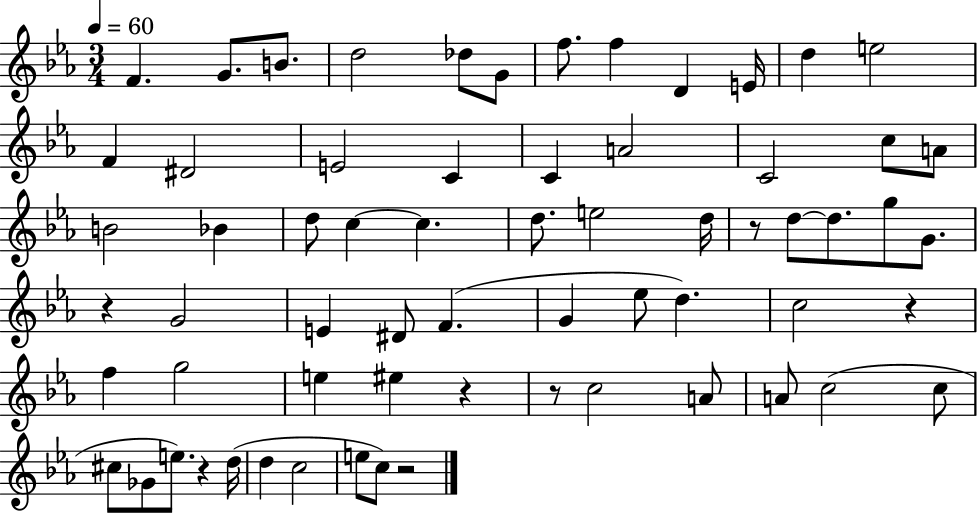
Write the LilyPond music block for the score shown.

{
  \clef treble
  \numericTimeSignature
  \time 3/4
  \key ees \major
  \tempo 4 = 60
  f'4. g'8. b'8. | d''2 des''8 g'8 | f''8. f''4 d'4 e'16 | d''4 e''2 | \break f'4 dis'2 | e'2 c'4 | c'4 a'2 | c'2 c''8 a'8 | \break b'2 bes'4 | d''8 c''4~ c''4. | d''8. e''2 d''16 | r8 d''8~ d''8. g''8 g'8. | \break r4 g'2 | e'4 dis'8 f'4.( | g'4 ees''8 d''4.) | c''2 r4 | \break f''4 g''2 | e''4 eis''4 r4 | r8 c''2 a'8 | a'8 c''2( c''8 | \break cis''8 ges'8 e''8.) r4 d''16( | d''4 c''2 | e''8 c''8) r2 | \bar "|."
}